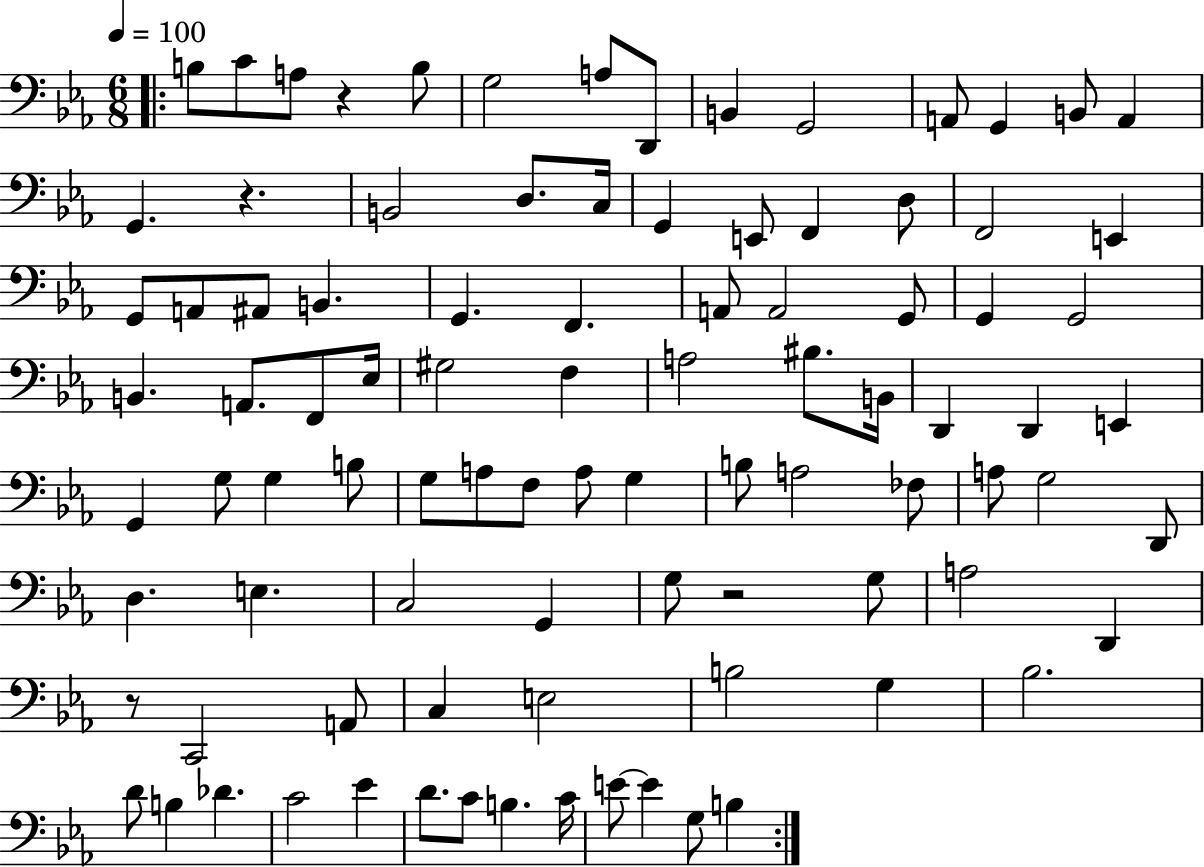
B3/e C4/e A3/e R/q B3/e G3/h A3/e D2/e B2/q G2/h A2/e G2/q B2/e A2/q G2/q. R/q. B2/h D3/e. C3/s G2/q E2/e F2/q D3/e F2/h E2/q G2/e A2/e A#2/e B2/q. G2/q. F2/q. A2/e A2/h G2/e G2/q G2/h B2/q. A2/e. F2/e Eb3/s G#3/h F3/q A3/h B#3/e. B2/s D2/q D2/q E2/q G2/q G3/e G3/q B3/e G3/e A3/e F3/e A3/e G3/q B3/e A3/h Fb3/e A3/e G3/h D2/e D3/q. E3/q. C3/h G2/q G3/e R/h G3/e A3/h D2/q R/e C2/h A2/e C3/q E3/h B3/h G3/q Bb3/h. D4/e B3/q Db4/q. C4/h Eb4/q D4/e. C4/e B3/q. C4/s E4/e E4/q G3/e B3/q